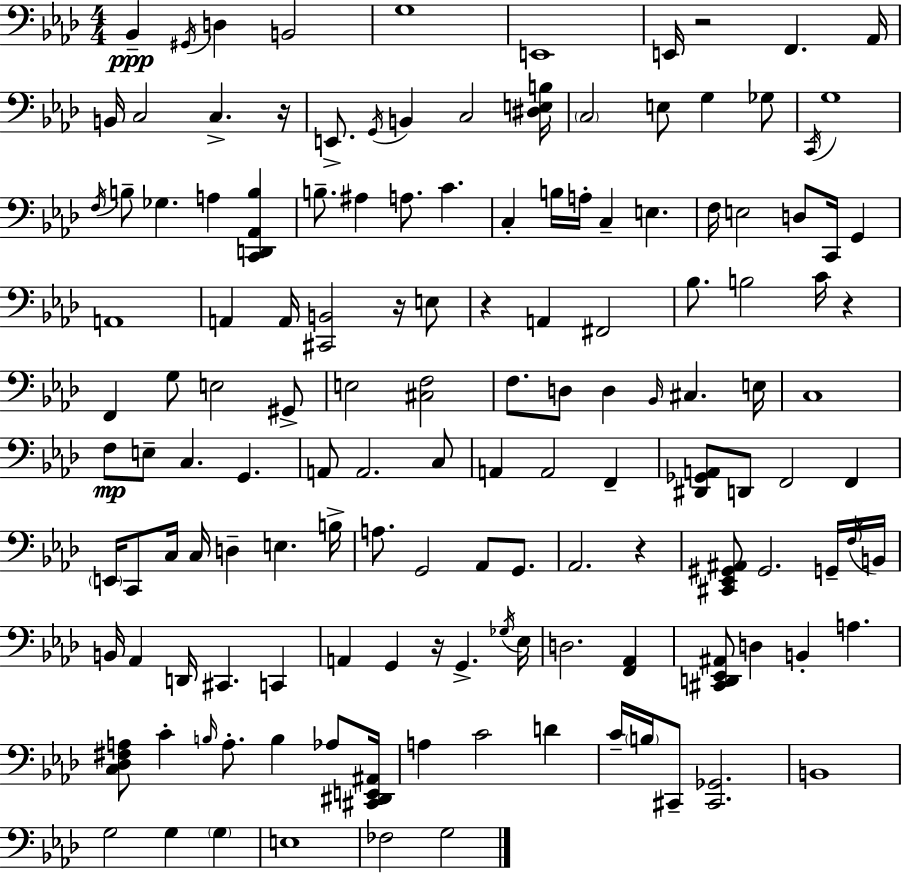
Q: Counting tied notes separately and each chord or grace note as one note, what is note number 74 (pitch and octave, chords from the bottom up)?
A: A2